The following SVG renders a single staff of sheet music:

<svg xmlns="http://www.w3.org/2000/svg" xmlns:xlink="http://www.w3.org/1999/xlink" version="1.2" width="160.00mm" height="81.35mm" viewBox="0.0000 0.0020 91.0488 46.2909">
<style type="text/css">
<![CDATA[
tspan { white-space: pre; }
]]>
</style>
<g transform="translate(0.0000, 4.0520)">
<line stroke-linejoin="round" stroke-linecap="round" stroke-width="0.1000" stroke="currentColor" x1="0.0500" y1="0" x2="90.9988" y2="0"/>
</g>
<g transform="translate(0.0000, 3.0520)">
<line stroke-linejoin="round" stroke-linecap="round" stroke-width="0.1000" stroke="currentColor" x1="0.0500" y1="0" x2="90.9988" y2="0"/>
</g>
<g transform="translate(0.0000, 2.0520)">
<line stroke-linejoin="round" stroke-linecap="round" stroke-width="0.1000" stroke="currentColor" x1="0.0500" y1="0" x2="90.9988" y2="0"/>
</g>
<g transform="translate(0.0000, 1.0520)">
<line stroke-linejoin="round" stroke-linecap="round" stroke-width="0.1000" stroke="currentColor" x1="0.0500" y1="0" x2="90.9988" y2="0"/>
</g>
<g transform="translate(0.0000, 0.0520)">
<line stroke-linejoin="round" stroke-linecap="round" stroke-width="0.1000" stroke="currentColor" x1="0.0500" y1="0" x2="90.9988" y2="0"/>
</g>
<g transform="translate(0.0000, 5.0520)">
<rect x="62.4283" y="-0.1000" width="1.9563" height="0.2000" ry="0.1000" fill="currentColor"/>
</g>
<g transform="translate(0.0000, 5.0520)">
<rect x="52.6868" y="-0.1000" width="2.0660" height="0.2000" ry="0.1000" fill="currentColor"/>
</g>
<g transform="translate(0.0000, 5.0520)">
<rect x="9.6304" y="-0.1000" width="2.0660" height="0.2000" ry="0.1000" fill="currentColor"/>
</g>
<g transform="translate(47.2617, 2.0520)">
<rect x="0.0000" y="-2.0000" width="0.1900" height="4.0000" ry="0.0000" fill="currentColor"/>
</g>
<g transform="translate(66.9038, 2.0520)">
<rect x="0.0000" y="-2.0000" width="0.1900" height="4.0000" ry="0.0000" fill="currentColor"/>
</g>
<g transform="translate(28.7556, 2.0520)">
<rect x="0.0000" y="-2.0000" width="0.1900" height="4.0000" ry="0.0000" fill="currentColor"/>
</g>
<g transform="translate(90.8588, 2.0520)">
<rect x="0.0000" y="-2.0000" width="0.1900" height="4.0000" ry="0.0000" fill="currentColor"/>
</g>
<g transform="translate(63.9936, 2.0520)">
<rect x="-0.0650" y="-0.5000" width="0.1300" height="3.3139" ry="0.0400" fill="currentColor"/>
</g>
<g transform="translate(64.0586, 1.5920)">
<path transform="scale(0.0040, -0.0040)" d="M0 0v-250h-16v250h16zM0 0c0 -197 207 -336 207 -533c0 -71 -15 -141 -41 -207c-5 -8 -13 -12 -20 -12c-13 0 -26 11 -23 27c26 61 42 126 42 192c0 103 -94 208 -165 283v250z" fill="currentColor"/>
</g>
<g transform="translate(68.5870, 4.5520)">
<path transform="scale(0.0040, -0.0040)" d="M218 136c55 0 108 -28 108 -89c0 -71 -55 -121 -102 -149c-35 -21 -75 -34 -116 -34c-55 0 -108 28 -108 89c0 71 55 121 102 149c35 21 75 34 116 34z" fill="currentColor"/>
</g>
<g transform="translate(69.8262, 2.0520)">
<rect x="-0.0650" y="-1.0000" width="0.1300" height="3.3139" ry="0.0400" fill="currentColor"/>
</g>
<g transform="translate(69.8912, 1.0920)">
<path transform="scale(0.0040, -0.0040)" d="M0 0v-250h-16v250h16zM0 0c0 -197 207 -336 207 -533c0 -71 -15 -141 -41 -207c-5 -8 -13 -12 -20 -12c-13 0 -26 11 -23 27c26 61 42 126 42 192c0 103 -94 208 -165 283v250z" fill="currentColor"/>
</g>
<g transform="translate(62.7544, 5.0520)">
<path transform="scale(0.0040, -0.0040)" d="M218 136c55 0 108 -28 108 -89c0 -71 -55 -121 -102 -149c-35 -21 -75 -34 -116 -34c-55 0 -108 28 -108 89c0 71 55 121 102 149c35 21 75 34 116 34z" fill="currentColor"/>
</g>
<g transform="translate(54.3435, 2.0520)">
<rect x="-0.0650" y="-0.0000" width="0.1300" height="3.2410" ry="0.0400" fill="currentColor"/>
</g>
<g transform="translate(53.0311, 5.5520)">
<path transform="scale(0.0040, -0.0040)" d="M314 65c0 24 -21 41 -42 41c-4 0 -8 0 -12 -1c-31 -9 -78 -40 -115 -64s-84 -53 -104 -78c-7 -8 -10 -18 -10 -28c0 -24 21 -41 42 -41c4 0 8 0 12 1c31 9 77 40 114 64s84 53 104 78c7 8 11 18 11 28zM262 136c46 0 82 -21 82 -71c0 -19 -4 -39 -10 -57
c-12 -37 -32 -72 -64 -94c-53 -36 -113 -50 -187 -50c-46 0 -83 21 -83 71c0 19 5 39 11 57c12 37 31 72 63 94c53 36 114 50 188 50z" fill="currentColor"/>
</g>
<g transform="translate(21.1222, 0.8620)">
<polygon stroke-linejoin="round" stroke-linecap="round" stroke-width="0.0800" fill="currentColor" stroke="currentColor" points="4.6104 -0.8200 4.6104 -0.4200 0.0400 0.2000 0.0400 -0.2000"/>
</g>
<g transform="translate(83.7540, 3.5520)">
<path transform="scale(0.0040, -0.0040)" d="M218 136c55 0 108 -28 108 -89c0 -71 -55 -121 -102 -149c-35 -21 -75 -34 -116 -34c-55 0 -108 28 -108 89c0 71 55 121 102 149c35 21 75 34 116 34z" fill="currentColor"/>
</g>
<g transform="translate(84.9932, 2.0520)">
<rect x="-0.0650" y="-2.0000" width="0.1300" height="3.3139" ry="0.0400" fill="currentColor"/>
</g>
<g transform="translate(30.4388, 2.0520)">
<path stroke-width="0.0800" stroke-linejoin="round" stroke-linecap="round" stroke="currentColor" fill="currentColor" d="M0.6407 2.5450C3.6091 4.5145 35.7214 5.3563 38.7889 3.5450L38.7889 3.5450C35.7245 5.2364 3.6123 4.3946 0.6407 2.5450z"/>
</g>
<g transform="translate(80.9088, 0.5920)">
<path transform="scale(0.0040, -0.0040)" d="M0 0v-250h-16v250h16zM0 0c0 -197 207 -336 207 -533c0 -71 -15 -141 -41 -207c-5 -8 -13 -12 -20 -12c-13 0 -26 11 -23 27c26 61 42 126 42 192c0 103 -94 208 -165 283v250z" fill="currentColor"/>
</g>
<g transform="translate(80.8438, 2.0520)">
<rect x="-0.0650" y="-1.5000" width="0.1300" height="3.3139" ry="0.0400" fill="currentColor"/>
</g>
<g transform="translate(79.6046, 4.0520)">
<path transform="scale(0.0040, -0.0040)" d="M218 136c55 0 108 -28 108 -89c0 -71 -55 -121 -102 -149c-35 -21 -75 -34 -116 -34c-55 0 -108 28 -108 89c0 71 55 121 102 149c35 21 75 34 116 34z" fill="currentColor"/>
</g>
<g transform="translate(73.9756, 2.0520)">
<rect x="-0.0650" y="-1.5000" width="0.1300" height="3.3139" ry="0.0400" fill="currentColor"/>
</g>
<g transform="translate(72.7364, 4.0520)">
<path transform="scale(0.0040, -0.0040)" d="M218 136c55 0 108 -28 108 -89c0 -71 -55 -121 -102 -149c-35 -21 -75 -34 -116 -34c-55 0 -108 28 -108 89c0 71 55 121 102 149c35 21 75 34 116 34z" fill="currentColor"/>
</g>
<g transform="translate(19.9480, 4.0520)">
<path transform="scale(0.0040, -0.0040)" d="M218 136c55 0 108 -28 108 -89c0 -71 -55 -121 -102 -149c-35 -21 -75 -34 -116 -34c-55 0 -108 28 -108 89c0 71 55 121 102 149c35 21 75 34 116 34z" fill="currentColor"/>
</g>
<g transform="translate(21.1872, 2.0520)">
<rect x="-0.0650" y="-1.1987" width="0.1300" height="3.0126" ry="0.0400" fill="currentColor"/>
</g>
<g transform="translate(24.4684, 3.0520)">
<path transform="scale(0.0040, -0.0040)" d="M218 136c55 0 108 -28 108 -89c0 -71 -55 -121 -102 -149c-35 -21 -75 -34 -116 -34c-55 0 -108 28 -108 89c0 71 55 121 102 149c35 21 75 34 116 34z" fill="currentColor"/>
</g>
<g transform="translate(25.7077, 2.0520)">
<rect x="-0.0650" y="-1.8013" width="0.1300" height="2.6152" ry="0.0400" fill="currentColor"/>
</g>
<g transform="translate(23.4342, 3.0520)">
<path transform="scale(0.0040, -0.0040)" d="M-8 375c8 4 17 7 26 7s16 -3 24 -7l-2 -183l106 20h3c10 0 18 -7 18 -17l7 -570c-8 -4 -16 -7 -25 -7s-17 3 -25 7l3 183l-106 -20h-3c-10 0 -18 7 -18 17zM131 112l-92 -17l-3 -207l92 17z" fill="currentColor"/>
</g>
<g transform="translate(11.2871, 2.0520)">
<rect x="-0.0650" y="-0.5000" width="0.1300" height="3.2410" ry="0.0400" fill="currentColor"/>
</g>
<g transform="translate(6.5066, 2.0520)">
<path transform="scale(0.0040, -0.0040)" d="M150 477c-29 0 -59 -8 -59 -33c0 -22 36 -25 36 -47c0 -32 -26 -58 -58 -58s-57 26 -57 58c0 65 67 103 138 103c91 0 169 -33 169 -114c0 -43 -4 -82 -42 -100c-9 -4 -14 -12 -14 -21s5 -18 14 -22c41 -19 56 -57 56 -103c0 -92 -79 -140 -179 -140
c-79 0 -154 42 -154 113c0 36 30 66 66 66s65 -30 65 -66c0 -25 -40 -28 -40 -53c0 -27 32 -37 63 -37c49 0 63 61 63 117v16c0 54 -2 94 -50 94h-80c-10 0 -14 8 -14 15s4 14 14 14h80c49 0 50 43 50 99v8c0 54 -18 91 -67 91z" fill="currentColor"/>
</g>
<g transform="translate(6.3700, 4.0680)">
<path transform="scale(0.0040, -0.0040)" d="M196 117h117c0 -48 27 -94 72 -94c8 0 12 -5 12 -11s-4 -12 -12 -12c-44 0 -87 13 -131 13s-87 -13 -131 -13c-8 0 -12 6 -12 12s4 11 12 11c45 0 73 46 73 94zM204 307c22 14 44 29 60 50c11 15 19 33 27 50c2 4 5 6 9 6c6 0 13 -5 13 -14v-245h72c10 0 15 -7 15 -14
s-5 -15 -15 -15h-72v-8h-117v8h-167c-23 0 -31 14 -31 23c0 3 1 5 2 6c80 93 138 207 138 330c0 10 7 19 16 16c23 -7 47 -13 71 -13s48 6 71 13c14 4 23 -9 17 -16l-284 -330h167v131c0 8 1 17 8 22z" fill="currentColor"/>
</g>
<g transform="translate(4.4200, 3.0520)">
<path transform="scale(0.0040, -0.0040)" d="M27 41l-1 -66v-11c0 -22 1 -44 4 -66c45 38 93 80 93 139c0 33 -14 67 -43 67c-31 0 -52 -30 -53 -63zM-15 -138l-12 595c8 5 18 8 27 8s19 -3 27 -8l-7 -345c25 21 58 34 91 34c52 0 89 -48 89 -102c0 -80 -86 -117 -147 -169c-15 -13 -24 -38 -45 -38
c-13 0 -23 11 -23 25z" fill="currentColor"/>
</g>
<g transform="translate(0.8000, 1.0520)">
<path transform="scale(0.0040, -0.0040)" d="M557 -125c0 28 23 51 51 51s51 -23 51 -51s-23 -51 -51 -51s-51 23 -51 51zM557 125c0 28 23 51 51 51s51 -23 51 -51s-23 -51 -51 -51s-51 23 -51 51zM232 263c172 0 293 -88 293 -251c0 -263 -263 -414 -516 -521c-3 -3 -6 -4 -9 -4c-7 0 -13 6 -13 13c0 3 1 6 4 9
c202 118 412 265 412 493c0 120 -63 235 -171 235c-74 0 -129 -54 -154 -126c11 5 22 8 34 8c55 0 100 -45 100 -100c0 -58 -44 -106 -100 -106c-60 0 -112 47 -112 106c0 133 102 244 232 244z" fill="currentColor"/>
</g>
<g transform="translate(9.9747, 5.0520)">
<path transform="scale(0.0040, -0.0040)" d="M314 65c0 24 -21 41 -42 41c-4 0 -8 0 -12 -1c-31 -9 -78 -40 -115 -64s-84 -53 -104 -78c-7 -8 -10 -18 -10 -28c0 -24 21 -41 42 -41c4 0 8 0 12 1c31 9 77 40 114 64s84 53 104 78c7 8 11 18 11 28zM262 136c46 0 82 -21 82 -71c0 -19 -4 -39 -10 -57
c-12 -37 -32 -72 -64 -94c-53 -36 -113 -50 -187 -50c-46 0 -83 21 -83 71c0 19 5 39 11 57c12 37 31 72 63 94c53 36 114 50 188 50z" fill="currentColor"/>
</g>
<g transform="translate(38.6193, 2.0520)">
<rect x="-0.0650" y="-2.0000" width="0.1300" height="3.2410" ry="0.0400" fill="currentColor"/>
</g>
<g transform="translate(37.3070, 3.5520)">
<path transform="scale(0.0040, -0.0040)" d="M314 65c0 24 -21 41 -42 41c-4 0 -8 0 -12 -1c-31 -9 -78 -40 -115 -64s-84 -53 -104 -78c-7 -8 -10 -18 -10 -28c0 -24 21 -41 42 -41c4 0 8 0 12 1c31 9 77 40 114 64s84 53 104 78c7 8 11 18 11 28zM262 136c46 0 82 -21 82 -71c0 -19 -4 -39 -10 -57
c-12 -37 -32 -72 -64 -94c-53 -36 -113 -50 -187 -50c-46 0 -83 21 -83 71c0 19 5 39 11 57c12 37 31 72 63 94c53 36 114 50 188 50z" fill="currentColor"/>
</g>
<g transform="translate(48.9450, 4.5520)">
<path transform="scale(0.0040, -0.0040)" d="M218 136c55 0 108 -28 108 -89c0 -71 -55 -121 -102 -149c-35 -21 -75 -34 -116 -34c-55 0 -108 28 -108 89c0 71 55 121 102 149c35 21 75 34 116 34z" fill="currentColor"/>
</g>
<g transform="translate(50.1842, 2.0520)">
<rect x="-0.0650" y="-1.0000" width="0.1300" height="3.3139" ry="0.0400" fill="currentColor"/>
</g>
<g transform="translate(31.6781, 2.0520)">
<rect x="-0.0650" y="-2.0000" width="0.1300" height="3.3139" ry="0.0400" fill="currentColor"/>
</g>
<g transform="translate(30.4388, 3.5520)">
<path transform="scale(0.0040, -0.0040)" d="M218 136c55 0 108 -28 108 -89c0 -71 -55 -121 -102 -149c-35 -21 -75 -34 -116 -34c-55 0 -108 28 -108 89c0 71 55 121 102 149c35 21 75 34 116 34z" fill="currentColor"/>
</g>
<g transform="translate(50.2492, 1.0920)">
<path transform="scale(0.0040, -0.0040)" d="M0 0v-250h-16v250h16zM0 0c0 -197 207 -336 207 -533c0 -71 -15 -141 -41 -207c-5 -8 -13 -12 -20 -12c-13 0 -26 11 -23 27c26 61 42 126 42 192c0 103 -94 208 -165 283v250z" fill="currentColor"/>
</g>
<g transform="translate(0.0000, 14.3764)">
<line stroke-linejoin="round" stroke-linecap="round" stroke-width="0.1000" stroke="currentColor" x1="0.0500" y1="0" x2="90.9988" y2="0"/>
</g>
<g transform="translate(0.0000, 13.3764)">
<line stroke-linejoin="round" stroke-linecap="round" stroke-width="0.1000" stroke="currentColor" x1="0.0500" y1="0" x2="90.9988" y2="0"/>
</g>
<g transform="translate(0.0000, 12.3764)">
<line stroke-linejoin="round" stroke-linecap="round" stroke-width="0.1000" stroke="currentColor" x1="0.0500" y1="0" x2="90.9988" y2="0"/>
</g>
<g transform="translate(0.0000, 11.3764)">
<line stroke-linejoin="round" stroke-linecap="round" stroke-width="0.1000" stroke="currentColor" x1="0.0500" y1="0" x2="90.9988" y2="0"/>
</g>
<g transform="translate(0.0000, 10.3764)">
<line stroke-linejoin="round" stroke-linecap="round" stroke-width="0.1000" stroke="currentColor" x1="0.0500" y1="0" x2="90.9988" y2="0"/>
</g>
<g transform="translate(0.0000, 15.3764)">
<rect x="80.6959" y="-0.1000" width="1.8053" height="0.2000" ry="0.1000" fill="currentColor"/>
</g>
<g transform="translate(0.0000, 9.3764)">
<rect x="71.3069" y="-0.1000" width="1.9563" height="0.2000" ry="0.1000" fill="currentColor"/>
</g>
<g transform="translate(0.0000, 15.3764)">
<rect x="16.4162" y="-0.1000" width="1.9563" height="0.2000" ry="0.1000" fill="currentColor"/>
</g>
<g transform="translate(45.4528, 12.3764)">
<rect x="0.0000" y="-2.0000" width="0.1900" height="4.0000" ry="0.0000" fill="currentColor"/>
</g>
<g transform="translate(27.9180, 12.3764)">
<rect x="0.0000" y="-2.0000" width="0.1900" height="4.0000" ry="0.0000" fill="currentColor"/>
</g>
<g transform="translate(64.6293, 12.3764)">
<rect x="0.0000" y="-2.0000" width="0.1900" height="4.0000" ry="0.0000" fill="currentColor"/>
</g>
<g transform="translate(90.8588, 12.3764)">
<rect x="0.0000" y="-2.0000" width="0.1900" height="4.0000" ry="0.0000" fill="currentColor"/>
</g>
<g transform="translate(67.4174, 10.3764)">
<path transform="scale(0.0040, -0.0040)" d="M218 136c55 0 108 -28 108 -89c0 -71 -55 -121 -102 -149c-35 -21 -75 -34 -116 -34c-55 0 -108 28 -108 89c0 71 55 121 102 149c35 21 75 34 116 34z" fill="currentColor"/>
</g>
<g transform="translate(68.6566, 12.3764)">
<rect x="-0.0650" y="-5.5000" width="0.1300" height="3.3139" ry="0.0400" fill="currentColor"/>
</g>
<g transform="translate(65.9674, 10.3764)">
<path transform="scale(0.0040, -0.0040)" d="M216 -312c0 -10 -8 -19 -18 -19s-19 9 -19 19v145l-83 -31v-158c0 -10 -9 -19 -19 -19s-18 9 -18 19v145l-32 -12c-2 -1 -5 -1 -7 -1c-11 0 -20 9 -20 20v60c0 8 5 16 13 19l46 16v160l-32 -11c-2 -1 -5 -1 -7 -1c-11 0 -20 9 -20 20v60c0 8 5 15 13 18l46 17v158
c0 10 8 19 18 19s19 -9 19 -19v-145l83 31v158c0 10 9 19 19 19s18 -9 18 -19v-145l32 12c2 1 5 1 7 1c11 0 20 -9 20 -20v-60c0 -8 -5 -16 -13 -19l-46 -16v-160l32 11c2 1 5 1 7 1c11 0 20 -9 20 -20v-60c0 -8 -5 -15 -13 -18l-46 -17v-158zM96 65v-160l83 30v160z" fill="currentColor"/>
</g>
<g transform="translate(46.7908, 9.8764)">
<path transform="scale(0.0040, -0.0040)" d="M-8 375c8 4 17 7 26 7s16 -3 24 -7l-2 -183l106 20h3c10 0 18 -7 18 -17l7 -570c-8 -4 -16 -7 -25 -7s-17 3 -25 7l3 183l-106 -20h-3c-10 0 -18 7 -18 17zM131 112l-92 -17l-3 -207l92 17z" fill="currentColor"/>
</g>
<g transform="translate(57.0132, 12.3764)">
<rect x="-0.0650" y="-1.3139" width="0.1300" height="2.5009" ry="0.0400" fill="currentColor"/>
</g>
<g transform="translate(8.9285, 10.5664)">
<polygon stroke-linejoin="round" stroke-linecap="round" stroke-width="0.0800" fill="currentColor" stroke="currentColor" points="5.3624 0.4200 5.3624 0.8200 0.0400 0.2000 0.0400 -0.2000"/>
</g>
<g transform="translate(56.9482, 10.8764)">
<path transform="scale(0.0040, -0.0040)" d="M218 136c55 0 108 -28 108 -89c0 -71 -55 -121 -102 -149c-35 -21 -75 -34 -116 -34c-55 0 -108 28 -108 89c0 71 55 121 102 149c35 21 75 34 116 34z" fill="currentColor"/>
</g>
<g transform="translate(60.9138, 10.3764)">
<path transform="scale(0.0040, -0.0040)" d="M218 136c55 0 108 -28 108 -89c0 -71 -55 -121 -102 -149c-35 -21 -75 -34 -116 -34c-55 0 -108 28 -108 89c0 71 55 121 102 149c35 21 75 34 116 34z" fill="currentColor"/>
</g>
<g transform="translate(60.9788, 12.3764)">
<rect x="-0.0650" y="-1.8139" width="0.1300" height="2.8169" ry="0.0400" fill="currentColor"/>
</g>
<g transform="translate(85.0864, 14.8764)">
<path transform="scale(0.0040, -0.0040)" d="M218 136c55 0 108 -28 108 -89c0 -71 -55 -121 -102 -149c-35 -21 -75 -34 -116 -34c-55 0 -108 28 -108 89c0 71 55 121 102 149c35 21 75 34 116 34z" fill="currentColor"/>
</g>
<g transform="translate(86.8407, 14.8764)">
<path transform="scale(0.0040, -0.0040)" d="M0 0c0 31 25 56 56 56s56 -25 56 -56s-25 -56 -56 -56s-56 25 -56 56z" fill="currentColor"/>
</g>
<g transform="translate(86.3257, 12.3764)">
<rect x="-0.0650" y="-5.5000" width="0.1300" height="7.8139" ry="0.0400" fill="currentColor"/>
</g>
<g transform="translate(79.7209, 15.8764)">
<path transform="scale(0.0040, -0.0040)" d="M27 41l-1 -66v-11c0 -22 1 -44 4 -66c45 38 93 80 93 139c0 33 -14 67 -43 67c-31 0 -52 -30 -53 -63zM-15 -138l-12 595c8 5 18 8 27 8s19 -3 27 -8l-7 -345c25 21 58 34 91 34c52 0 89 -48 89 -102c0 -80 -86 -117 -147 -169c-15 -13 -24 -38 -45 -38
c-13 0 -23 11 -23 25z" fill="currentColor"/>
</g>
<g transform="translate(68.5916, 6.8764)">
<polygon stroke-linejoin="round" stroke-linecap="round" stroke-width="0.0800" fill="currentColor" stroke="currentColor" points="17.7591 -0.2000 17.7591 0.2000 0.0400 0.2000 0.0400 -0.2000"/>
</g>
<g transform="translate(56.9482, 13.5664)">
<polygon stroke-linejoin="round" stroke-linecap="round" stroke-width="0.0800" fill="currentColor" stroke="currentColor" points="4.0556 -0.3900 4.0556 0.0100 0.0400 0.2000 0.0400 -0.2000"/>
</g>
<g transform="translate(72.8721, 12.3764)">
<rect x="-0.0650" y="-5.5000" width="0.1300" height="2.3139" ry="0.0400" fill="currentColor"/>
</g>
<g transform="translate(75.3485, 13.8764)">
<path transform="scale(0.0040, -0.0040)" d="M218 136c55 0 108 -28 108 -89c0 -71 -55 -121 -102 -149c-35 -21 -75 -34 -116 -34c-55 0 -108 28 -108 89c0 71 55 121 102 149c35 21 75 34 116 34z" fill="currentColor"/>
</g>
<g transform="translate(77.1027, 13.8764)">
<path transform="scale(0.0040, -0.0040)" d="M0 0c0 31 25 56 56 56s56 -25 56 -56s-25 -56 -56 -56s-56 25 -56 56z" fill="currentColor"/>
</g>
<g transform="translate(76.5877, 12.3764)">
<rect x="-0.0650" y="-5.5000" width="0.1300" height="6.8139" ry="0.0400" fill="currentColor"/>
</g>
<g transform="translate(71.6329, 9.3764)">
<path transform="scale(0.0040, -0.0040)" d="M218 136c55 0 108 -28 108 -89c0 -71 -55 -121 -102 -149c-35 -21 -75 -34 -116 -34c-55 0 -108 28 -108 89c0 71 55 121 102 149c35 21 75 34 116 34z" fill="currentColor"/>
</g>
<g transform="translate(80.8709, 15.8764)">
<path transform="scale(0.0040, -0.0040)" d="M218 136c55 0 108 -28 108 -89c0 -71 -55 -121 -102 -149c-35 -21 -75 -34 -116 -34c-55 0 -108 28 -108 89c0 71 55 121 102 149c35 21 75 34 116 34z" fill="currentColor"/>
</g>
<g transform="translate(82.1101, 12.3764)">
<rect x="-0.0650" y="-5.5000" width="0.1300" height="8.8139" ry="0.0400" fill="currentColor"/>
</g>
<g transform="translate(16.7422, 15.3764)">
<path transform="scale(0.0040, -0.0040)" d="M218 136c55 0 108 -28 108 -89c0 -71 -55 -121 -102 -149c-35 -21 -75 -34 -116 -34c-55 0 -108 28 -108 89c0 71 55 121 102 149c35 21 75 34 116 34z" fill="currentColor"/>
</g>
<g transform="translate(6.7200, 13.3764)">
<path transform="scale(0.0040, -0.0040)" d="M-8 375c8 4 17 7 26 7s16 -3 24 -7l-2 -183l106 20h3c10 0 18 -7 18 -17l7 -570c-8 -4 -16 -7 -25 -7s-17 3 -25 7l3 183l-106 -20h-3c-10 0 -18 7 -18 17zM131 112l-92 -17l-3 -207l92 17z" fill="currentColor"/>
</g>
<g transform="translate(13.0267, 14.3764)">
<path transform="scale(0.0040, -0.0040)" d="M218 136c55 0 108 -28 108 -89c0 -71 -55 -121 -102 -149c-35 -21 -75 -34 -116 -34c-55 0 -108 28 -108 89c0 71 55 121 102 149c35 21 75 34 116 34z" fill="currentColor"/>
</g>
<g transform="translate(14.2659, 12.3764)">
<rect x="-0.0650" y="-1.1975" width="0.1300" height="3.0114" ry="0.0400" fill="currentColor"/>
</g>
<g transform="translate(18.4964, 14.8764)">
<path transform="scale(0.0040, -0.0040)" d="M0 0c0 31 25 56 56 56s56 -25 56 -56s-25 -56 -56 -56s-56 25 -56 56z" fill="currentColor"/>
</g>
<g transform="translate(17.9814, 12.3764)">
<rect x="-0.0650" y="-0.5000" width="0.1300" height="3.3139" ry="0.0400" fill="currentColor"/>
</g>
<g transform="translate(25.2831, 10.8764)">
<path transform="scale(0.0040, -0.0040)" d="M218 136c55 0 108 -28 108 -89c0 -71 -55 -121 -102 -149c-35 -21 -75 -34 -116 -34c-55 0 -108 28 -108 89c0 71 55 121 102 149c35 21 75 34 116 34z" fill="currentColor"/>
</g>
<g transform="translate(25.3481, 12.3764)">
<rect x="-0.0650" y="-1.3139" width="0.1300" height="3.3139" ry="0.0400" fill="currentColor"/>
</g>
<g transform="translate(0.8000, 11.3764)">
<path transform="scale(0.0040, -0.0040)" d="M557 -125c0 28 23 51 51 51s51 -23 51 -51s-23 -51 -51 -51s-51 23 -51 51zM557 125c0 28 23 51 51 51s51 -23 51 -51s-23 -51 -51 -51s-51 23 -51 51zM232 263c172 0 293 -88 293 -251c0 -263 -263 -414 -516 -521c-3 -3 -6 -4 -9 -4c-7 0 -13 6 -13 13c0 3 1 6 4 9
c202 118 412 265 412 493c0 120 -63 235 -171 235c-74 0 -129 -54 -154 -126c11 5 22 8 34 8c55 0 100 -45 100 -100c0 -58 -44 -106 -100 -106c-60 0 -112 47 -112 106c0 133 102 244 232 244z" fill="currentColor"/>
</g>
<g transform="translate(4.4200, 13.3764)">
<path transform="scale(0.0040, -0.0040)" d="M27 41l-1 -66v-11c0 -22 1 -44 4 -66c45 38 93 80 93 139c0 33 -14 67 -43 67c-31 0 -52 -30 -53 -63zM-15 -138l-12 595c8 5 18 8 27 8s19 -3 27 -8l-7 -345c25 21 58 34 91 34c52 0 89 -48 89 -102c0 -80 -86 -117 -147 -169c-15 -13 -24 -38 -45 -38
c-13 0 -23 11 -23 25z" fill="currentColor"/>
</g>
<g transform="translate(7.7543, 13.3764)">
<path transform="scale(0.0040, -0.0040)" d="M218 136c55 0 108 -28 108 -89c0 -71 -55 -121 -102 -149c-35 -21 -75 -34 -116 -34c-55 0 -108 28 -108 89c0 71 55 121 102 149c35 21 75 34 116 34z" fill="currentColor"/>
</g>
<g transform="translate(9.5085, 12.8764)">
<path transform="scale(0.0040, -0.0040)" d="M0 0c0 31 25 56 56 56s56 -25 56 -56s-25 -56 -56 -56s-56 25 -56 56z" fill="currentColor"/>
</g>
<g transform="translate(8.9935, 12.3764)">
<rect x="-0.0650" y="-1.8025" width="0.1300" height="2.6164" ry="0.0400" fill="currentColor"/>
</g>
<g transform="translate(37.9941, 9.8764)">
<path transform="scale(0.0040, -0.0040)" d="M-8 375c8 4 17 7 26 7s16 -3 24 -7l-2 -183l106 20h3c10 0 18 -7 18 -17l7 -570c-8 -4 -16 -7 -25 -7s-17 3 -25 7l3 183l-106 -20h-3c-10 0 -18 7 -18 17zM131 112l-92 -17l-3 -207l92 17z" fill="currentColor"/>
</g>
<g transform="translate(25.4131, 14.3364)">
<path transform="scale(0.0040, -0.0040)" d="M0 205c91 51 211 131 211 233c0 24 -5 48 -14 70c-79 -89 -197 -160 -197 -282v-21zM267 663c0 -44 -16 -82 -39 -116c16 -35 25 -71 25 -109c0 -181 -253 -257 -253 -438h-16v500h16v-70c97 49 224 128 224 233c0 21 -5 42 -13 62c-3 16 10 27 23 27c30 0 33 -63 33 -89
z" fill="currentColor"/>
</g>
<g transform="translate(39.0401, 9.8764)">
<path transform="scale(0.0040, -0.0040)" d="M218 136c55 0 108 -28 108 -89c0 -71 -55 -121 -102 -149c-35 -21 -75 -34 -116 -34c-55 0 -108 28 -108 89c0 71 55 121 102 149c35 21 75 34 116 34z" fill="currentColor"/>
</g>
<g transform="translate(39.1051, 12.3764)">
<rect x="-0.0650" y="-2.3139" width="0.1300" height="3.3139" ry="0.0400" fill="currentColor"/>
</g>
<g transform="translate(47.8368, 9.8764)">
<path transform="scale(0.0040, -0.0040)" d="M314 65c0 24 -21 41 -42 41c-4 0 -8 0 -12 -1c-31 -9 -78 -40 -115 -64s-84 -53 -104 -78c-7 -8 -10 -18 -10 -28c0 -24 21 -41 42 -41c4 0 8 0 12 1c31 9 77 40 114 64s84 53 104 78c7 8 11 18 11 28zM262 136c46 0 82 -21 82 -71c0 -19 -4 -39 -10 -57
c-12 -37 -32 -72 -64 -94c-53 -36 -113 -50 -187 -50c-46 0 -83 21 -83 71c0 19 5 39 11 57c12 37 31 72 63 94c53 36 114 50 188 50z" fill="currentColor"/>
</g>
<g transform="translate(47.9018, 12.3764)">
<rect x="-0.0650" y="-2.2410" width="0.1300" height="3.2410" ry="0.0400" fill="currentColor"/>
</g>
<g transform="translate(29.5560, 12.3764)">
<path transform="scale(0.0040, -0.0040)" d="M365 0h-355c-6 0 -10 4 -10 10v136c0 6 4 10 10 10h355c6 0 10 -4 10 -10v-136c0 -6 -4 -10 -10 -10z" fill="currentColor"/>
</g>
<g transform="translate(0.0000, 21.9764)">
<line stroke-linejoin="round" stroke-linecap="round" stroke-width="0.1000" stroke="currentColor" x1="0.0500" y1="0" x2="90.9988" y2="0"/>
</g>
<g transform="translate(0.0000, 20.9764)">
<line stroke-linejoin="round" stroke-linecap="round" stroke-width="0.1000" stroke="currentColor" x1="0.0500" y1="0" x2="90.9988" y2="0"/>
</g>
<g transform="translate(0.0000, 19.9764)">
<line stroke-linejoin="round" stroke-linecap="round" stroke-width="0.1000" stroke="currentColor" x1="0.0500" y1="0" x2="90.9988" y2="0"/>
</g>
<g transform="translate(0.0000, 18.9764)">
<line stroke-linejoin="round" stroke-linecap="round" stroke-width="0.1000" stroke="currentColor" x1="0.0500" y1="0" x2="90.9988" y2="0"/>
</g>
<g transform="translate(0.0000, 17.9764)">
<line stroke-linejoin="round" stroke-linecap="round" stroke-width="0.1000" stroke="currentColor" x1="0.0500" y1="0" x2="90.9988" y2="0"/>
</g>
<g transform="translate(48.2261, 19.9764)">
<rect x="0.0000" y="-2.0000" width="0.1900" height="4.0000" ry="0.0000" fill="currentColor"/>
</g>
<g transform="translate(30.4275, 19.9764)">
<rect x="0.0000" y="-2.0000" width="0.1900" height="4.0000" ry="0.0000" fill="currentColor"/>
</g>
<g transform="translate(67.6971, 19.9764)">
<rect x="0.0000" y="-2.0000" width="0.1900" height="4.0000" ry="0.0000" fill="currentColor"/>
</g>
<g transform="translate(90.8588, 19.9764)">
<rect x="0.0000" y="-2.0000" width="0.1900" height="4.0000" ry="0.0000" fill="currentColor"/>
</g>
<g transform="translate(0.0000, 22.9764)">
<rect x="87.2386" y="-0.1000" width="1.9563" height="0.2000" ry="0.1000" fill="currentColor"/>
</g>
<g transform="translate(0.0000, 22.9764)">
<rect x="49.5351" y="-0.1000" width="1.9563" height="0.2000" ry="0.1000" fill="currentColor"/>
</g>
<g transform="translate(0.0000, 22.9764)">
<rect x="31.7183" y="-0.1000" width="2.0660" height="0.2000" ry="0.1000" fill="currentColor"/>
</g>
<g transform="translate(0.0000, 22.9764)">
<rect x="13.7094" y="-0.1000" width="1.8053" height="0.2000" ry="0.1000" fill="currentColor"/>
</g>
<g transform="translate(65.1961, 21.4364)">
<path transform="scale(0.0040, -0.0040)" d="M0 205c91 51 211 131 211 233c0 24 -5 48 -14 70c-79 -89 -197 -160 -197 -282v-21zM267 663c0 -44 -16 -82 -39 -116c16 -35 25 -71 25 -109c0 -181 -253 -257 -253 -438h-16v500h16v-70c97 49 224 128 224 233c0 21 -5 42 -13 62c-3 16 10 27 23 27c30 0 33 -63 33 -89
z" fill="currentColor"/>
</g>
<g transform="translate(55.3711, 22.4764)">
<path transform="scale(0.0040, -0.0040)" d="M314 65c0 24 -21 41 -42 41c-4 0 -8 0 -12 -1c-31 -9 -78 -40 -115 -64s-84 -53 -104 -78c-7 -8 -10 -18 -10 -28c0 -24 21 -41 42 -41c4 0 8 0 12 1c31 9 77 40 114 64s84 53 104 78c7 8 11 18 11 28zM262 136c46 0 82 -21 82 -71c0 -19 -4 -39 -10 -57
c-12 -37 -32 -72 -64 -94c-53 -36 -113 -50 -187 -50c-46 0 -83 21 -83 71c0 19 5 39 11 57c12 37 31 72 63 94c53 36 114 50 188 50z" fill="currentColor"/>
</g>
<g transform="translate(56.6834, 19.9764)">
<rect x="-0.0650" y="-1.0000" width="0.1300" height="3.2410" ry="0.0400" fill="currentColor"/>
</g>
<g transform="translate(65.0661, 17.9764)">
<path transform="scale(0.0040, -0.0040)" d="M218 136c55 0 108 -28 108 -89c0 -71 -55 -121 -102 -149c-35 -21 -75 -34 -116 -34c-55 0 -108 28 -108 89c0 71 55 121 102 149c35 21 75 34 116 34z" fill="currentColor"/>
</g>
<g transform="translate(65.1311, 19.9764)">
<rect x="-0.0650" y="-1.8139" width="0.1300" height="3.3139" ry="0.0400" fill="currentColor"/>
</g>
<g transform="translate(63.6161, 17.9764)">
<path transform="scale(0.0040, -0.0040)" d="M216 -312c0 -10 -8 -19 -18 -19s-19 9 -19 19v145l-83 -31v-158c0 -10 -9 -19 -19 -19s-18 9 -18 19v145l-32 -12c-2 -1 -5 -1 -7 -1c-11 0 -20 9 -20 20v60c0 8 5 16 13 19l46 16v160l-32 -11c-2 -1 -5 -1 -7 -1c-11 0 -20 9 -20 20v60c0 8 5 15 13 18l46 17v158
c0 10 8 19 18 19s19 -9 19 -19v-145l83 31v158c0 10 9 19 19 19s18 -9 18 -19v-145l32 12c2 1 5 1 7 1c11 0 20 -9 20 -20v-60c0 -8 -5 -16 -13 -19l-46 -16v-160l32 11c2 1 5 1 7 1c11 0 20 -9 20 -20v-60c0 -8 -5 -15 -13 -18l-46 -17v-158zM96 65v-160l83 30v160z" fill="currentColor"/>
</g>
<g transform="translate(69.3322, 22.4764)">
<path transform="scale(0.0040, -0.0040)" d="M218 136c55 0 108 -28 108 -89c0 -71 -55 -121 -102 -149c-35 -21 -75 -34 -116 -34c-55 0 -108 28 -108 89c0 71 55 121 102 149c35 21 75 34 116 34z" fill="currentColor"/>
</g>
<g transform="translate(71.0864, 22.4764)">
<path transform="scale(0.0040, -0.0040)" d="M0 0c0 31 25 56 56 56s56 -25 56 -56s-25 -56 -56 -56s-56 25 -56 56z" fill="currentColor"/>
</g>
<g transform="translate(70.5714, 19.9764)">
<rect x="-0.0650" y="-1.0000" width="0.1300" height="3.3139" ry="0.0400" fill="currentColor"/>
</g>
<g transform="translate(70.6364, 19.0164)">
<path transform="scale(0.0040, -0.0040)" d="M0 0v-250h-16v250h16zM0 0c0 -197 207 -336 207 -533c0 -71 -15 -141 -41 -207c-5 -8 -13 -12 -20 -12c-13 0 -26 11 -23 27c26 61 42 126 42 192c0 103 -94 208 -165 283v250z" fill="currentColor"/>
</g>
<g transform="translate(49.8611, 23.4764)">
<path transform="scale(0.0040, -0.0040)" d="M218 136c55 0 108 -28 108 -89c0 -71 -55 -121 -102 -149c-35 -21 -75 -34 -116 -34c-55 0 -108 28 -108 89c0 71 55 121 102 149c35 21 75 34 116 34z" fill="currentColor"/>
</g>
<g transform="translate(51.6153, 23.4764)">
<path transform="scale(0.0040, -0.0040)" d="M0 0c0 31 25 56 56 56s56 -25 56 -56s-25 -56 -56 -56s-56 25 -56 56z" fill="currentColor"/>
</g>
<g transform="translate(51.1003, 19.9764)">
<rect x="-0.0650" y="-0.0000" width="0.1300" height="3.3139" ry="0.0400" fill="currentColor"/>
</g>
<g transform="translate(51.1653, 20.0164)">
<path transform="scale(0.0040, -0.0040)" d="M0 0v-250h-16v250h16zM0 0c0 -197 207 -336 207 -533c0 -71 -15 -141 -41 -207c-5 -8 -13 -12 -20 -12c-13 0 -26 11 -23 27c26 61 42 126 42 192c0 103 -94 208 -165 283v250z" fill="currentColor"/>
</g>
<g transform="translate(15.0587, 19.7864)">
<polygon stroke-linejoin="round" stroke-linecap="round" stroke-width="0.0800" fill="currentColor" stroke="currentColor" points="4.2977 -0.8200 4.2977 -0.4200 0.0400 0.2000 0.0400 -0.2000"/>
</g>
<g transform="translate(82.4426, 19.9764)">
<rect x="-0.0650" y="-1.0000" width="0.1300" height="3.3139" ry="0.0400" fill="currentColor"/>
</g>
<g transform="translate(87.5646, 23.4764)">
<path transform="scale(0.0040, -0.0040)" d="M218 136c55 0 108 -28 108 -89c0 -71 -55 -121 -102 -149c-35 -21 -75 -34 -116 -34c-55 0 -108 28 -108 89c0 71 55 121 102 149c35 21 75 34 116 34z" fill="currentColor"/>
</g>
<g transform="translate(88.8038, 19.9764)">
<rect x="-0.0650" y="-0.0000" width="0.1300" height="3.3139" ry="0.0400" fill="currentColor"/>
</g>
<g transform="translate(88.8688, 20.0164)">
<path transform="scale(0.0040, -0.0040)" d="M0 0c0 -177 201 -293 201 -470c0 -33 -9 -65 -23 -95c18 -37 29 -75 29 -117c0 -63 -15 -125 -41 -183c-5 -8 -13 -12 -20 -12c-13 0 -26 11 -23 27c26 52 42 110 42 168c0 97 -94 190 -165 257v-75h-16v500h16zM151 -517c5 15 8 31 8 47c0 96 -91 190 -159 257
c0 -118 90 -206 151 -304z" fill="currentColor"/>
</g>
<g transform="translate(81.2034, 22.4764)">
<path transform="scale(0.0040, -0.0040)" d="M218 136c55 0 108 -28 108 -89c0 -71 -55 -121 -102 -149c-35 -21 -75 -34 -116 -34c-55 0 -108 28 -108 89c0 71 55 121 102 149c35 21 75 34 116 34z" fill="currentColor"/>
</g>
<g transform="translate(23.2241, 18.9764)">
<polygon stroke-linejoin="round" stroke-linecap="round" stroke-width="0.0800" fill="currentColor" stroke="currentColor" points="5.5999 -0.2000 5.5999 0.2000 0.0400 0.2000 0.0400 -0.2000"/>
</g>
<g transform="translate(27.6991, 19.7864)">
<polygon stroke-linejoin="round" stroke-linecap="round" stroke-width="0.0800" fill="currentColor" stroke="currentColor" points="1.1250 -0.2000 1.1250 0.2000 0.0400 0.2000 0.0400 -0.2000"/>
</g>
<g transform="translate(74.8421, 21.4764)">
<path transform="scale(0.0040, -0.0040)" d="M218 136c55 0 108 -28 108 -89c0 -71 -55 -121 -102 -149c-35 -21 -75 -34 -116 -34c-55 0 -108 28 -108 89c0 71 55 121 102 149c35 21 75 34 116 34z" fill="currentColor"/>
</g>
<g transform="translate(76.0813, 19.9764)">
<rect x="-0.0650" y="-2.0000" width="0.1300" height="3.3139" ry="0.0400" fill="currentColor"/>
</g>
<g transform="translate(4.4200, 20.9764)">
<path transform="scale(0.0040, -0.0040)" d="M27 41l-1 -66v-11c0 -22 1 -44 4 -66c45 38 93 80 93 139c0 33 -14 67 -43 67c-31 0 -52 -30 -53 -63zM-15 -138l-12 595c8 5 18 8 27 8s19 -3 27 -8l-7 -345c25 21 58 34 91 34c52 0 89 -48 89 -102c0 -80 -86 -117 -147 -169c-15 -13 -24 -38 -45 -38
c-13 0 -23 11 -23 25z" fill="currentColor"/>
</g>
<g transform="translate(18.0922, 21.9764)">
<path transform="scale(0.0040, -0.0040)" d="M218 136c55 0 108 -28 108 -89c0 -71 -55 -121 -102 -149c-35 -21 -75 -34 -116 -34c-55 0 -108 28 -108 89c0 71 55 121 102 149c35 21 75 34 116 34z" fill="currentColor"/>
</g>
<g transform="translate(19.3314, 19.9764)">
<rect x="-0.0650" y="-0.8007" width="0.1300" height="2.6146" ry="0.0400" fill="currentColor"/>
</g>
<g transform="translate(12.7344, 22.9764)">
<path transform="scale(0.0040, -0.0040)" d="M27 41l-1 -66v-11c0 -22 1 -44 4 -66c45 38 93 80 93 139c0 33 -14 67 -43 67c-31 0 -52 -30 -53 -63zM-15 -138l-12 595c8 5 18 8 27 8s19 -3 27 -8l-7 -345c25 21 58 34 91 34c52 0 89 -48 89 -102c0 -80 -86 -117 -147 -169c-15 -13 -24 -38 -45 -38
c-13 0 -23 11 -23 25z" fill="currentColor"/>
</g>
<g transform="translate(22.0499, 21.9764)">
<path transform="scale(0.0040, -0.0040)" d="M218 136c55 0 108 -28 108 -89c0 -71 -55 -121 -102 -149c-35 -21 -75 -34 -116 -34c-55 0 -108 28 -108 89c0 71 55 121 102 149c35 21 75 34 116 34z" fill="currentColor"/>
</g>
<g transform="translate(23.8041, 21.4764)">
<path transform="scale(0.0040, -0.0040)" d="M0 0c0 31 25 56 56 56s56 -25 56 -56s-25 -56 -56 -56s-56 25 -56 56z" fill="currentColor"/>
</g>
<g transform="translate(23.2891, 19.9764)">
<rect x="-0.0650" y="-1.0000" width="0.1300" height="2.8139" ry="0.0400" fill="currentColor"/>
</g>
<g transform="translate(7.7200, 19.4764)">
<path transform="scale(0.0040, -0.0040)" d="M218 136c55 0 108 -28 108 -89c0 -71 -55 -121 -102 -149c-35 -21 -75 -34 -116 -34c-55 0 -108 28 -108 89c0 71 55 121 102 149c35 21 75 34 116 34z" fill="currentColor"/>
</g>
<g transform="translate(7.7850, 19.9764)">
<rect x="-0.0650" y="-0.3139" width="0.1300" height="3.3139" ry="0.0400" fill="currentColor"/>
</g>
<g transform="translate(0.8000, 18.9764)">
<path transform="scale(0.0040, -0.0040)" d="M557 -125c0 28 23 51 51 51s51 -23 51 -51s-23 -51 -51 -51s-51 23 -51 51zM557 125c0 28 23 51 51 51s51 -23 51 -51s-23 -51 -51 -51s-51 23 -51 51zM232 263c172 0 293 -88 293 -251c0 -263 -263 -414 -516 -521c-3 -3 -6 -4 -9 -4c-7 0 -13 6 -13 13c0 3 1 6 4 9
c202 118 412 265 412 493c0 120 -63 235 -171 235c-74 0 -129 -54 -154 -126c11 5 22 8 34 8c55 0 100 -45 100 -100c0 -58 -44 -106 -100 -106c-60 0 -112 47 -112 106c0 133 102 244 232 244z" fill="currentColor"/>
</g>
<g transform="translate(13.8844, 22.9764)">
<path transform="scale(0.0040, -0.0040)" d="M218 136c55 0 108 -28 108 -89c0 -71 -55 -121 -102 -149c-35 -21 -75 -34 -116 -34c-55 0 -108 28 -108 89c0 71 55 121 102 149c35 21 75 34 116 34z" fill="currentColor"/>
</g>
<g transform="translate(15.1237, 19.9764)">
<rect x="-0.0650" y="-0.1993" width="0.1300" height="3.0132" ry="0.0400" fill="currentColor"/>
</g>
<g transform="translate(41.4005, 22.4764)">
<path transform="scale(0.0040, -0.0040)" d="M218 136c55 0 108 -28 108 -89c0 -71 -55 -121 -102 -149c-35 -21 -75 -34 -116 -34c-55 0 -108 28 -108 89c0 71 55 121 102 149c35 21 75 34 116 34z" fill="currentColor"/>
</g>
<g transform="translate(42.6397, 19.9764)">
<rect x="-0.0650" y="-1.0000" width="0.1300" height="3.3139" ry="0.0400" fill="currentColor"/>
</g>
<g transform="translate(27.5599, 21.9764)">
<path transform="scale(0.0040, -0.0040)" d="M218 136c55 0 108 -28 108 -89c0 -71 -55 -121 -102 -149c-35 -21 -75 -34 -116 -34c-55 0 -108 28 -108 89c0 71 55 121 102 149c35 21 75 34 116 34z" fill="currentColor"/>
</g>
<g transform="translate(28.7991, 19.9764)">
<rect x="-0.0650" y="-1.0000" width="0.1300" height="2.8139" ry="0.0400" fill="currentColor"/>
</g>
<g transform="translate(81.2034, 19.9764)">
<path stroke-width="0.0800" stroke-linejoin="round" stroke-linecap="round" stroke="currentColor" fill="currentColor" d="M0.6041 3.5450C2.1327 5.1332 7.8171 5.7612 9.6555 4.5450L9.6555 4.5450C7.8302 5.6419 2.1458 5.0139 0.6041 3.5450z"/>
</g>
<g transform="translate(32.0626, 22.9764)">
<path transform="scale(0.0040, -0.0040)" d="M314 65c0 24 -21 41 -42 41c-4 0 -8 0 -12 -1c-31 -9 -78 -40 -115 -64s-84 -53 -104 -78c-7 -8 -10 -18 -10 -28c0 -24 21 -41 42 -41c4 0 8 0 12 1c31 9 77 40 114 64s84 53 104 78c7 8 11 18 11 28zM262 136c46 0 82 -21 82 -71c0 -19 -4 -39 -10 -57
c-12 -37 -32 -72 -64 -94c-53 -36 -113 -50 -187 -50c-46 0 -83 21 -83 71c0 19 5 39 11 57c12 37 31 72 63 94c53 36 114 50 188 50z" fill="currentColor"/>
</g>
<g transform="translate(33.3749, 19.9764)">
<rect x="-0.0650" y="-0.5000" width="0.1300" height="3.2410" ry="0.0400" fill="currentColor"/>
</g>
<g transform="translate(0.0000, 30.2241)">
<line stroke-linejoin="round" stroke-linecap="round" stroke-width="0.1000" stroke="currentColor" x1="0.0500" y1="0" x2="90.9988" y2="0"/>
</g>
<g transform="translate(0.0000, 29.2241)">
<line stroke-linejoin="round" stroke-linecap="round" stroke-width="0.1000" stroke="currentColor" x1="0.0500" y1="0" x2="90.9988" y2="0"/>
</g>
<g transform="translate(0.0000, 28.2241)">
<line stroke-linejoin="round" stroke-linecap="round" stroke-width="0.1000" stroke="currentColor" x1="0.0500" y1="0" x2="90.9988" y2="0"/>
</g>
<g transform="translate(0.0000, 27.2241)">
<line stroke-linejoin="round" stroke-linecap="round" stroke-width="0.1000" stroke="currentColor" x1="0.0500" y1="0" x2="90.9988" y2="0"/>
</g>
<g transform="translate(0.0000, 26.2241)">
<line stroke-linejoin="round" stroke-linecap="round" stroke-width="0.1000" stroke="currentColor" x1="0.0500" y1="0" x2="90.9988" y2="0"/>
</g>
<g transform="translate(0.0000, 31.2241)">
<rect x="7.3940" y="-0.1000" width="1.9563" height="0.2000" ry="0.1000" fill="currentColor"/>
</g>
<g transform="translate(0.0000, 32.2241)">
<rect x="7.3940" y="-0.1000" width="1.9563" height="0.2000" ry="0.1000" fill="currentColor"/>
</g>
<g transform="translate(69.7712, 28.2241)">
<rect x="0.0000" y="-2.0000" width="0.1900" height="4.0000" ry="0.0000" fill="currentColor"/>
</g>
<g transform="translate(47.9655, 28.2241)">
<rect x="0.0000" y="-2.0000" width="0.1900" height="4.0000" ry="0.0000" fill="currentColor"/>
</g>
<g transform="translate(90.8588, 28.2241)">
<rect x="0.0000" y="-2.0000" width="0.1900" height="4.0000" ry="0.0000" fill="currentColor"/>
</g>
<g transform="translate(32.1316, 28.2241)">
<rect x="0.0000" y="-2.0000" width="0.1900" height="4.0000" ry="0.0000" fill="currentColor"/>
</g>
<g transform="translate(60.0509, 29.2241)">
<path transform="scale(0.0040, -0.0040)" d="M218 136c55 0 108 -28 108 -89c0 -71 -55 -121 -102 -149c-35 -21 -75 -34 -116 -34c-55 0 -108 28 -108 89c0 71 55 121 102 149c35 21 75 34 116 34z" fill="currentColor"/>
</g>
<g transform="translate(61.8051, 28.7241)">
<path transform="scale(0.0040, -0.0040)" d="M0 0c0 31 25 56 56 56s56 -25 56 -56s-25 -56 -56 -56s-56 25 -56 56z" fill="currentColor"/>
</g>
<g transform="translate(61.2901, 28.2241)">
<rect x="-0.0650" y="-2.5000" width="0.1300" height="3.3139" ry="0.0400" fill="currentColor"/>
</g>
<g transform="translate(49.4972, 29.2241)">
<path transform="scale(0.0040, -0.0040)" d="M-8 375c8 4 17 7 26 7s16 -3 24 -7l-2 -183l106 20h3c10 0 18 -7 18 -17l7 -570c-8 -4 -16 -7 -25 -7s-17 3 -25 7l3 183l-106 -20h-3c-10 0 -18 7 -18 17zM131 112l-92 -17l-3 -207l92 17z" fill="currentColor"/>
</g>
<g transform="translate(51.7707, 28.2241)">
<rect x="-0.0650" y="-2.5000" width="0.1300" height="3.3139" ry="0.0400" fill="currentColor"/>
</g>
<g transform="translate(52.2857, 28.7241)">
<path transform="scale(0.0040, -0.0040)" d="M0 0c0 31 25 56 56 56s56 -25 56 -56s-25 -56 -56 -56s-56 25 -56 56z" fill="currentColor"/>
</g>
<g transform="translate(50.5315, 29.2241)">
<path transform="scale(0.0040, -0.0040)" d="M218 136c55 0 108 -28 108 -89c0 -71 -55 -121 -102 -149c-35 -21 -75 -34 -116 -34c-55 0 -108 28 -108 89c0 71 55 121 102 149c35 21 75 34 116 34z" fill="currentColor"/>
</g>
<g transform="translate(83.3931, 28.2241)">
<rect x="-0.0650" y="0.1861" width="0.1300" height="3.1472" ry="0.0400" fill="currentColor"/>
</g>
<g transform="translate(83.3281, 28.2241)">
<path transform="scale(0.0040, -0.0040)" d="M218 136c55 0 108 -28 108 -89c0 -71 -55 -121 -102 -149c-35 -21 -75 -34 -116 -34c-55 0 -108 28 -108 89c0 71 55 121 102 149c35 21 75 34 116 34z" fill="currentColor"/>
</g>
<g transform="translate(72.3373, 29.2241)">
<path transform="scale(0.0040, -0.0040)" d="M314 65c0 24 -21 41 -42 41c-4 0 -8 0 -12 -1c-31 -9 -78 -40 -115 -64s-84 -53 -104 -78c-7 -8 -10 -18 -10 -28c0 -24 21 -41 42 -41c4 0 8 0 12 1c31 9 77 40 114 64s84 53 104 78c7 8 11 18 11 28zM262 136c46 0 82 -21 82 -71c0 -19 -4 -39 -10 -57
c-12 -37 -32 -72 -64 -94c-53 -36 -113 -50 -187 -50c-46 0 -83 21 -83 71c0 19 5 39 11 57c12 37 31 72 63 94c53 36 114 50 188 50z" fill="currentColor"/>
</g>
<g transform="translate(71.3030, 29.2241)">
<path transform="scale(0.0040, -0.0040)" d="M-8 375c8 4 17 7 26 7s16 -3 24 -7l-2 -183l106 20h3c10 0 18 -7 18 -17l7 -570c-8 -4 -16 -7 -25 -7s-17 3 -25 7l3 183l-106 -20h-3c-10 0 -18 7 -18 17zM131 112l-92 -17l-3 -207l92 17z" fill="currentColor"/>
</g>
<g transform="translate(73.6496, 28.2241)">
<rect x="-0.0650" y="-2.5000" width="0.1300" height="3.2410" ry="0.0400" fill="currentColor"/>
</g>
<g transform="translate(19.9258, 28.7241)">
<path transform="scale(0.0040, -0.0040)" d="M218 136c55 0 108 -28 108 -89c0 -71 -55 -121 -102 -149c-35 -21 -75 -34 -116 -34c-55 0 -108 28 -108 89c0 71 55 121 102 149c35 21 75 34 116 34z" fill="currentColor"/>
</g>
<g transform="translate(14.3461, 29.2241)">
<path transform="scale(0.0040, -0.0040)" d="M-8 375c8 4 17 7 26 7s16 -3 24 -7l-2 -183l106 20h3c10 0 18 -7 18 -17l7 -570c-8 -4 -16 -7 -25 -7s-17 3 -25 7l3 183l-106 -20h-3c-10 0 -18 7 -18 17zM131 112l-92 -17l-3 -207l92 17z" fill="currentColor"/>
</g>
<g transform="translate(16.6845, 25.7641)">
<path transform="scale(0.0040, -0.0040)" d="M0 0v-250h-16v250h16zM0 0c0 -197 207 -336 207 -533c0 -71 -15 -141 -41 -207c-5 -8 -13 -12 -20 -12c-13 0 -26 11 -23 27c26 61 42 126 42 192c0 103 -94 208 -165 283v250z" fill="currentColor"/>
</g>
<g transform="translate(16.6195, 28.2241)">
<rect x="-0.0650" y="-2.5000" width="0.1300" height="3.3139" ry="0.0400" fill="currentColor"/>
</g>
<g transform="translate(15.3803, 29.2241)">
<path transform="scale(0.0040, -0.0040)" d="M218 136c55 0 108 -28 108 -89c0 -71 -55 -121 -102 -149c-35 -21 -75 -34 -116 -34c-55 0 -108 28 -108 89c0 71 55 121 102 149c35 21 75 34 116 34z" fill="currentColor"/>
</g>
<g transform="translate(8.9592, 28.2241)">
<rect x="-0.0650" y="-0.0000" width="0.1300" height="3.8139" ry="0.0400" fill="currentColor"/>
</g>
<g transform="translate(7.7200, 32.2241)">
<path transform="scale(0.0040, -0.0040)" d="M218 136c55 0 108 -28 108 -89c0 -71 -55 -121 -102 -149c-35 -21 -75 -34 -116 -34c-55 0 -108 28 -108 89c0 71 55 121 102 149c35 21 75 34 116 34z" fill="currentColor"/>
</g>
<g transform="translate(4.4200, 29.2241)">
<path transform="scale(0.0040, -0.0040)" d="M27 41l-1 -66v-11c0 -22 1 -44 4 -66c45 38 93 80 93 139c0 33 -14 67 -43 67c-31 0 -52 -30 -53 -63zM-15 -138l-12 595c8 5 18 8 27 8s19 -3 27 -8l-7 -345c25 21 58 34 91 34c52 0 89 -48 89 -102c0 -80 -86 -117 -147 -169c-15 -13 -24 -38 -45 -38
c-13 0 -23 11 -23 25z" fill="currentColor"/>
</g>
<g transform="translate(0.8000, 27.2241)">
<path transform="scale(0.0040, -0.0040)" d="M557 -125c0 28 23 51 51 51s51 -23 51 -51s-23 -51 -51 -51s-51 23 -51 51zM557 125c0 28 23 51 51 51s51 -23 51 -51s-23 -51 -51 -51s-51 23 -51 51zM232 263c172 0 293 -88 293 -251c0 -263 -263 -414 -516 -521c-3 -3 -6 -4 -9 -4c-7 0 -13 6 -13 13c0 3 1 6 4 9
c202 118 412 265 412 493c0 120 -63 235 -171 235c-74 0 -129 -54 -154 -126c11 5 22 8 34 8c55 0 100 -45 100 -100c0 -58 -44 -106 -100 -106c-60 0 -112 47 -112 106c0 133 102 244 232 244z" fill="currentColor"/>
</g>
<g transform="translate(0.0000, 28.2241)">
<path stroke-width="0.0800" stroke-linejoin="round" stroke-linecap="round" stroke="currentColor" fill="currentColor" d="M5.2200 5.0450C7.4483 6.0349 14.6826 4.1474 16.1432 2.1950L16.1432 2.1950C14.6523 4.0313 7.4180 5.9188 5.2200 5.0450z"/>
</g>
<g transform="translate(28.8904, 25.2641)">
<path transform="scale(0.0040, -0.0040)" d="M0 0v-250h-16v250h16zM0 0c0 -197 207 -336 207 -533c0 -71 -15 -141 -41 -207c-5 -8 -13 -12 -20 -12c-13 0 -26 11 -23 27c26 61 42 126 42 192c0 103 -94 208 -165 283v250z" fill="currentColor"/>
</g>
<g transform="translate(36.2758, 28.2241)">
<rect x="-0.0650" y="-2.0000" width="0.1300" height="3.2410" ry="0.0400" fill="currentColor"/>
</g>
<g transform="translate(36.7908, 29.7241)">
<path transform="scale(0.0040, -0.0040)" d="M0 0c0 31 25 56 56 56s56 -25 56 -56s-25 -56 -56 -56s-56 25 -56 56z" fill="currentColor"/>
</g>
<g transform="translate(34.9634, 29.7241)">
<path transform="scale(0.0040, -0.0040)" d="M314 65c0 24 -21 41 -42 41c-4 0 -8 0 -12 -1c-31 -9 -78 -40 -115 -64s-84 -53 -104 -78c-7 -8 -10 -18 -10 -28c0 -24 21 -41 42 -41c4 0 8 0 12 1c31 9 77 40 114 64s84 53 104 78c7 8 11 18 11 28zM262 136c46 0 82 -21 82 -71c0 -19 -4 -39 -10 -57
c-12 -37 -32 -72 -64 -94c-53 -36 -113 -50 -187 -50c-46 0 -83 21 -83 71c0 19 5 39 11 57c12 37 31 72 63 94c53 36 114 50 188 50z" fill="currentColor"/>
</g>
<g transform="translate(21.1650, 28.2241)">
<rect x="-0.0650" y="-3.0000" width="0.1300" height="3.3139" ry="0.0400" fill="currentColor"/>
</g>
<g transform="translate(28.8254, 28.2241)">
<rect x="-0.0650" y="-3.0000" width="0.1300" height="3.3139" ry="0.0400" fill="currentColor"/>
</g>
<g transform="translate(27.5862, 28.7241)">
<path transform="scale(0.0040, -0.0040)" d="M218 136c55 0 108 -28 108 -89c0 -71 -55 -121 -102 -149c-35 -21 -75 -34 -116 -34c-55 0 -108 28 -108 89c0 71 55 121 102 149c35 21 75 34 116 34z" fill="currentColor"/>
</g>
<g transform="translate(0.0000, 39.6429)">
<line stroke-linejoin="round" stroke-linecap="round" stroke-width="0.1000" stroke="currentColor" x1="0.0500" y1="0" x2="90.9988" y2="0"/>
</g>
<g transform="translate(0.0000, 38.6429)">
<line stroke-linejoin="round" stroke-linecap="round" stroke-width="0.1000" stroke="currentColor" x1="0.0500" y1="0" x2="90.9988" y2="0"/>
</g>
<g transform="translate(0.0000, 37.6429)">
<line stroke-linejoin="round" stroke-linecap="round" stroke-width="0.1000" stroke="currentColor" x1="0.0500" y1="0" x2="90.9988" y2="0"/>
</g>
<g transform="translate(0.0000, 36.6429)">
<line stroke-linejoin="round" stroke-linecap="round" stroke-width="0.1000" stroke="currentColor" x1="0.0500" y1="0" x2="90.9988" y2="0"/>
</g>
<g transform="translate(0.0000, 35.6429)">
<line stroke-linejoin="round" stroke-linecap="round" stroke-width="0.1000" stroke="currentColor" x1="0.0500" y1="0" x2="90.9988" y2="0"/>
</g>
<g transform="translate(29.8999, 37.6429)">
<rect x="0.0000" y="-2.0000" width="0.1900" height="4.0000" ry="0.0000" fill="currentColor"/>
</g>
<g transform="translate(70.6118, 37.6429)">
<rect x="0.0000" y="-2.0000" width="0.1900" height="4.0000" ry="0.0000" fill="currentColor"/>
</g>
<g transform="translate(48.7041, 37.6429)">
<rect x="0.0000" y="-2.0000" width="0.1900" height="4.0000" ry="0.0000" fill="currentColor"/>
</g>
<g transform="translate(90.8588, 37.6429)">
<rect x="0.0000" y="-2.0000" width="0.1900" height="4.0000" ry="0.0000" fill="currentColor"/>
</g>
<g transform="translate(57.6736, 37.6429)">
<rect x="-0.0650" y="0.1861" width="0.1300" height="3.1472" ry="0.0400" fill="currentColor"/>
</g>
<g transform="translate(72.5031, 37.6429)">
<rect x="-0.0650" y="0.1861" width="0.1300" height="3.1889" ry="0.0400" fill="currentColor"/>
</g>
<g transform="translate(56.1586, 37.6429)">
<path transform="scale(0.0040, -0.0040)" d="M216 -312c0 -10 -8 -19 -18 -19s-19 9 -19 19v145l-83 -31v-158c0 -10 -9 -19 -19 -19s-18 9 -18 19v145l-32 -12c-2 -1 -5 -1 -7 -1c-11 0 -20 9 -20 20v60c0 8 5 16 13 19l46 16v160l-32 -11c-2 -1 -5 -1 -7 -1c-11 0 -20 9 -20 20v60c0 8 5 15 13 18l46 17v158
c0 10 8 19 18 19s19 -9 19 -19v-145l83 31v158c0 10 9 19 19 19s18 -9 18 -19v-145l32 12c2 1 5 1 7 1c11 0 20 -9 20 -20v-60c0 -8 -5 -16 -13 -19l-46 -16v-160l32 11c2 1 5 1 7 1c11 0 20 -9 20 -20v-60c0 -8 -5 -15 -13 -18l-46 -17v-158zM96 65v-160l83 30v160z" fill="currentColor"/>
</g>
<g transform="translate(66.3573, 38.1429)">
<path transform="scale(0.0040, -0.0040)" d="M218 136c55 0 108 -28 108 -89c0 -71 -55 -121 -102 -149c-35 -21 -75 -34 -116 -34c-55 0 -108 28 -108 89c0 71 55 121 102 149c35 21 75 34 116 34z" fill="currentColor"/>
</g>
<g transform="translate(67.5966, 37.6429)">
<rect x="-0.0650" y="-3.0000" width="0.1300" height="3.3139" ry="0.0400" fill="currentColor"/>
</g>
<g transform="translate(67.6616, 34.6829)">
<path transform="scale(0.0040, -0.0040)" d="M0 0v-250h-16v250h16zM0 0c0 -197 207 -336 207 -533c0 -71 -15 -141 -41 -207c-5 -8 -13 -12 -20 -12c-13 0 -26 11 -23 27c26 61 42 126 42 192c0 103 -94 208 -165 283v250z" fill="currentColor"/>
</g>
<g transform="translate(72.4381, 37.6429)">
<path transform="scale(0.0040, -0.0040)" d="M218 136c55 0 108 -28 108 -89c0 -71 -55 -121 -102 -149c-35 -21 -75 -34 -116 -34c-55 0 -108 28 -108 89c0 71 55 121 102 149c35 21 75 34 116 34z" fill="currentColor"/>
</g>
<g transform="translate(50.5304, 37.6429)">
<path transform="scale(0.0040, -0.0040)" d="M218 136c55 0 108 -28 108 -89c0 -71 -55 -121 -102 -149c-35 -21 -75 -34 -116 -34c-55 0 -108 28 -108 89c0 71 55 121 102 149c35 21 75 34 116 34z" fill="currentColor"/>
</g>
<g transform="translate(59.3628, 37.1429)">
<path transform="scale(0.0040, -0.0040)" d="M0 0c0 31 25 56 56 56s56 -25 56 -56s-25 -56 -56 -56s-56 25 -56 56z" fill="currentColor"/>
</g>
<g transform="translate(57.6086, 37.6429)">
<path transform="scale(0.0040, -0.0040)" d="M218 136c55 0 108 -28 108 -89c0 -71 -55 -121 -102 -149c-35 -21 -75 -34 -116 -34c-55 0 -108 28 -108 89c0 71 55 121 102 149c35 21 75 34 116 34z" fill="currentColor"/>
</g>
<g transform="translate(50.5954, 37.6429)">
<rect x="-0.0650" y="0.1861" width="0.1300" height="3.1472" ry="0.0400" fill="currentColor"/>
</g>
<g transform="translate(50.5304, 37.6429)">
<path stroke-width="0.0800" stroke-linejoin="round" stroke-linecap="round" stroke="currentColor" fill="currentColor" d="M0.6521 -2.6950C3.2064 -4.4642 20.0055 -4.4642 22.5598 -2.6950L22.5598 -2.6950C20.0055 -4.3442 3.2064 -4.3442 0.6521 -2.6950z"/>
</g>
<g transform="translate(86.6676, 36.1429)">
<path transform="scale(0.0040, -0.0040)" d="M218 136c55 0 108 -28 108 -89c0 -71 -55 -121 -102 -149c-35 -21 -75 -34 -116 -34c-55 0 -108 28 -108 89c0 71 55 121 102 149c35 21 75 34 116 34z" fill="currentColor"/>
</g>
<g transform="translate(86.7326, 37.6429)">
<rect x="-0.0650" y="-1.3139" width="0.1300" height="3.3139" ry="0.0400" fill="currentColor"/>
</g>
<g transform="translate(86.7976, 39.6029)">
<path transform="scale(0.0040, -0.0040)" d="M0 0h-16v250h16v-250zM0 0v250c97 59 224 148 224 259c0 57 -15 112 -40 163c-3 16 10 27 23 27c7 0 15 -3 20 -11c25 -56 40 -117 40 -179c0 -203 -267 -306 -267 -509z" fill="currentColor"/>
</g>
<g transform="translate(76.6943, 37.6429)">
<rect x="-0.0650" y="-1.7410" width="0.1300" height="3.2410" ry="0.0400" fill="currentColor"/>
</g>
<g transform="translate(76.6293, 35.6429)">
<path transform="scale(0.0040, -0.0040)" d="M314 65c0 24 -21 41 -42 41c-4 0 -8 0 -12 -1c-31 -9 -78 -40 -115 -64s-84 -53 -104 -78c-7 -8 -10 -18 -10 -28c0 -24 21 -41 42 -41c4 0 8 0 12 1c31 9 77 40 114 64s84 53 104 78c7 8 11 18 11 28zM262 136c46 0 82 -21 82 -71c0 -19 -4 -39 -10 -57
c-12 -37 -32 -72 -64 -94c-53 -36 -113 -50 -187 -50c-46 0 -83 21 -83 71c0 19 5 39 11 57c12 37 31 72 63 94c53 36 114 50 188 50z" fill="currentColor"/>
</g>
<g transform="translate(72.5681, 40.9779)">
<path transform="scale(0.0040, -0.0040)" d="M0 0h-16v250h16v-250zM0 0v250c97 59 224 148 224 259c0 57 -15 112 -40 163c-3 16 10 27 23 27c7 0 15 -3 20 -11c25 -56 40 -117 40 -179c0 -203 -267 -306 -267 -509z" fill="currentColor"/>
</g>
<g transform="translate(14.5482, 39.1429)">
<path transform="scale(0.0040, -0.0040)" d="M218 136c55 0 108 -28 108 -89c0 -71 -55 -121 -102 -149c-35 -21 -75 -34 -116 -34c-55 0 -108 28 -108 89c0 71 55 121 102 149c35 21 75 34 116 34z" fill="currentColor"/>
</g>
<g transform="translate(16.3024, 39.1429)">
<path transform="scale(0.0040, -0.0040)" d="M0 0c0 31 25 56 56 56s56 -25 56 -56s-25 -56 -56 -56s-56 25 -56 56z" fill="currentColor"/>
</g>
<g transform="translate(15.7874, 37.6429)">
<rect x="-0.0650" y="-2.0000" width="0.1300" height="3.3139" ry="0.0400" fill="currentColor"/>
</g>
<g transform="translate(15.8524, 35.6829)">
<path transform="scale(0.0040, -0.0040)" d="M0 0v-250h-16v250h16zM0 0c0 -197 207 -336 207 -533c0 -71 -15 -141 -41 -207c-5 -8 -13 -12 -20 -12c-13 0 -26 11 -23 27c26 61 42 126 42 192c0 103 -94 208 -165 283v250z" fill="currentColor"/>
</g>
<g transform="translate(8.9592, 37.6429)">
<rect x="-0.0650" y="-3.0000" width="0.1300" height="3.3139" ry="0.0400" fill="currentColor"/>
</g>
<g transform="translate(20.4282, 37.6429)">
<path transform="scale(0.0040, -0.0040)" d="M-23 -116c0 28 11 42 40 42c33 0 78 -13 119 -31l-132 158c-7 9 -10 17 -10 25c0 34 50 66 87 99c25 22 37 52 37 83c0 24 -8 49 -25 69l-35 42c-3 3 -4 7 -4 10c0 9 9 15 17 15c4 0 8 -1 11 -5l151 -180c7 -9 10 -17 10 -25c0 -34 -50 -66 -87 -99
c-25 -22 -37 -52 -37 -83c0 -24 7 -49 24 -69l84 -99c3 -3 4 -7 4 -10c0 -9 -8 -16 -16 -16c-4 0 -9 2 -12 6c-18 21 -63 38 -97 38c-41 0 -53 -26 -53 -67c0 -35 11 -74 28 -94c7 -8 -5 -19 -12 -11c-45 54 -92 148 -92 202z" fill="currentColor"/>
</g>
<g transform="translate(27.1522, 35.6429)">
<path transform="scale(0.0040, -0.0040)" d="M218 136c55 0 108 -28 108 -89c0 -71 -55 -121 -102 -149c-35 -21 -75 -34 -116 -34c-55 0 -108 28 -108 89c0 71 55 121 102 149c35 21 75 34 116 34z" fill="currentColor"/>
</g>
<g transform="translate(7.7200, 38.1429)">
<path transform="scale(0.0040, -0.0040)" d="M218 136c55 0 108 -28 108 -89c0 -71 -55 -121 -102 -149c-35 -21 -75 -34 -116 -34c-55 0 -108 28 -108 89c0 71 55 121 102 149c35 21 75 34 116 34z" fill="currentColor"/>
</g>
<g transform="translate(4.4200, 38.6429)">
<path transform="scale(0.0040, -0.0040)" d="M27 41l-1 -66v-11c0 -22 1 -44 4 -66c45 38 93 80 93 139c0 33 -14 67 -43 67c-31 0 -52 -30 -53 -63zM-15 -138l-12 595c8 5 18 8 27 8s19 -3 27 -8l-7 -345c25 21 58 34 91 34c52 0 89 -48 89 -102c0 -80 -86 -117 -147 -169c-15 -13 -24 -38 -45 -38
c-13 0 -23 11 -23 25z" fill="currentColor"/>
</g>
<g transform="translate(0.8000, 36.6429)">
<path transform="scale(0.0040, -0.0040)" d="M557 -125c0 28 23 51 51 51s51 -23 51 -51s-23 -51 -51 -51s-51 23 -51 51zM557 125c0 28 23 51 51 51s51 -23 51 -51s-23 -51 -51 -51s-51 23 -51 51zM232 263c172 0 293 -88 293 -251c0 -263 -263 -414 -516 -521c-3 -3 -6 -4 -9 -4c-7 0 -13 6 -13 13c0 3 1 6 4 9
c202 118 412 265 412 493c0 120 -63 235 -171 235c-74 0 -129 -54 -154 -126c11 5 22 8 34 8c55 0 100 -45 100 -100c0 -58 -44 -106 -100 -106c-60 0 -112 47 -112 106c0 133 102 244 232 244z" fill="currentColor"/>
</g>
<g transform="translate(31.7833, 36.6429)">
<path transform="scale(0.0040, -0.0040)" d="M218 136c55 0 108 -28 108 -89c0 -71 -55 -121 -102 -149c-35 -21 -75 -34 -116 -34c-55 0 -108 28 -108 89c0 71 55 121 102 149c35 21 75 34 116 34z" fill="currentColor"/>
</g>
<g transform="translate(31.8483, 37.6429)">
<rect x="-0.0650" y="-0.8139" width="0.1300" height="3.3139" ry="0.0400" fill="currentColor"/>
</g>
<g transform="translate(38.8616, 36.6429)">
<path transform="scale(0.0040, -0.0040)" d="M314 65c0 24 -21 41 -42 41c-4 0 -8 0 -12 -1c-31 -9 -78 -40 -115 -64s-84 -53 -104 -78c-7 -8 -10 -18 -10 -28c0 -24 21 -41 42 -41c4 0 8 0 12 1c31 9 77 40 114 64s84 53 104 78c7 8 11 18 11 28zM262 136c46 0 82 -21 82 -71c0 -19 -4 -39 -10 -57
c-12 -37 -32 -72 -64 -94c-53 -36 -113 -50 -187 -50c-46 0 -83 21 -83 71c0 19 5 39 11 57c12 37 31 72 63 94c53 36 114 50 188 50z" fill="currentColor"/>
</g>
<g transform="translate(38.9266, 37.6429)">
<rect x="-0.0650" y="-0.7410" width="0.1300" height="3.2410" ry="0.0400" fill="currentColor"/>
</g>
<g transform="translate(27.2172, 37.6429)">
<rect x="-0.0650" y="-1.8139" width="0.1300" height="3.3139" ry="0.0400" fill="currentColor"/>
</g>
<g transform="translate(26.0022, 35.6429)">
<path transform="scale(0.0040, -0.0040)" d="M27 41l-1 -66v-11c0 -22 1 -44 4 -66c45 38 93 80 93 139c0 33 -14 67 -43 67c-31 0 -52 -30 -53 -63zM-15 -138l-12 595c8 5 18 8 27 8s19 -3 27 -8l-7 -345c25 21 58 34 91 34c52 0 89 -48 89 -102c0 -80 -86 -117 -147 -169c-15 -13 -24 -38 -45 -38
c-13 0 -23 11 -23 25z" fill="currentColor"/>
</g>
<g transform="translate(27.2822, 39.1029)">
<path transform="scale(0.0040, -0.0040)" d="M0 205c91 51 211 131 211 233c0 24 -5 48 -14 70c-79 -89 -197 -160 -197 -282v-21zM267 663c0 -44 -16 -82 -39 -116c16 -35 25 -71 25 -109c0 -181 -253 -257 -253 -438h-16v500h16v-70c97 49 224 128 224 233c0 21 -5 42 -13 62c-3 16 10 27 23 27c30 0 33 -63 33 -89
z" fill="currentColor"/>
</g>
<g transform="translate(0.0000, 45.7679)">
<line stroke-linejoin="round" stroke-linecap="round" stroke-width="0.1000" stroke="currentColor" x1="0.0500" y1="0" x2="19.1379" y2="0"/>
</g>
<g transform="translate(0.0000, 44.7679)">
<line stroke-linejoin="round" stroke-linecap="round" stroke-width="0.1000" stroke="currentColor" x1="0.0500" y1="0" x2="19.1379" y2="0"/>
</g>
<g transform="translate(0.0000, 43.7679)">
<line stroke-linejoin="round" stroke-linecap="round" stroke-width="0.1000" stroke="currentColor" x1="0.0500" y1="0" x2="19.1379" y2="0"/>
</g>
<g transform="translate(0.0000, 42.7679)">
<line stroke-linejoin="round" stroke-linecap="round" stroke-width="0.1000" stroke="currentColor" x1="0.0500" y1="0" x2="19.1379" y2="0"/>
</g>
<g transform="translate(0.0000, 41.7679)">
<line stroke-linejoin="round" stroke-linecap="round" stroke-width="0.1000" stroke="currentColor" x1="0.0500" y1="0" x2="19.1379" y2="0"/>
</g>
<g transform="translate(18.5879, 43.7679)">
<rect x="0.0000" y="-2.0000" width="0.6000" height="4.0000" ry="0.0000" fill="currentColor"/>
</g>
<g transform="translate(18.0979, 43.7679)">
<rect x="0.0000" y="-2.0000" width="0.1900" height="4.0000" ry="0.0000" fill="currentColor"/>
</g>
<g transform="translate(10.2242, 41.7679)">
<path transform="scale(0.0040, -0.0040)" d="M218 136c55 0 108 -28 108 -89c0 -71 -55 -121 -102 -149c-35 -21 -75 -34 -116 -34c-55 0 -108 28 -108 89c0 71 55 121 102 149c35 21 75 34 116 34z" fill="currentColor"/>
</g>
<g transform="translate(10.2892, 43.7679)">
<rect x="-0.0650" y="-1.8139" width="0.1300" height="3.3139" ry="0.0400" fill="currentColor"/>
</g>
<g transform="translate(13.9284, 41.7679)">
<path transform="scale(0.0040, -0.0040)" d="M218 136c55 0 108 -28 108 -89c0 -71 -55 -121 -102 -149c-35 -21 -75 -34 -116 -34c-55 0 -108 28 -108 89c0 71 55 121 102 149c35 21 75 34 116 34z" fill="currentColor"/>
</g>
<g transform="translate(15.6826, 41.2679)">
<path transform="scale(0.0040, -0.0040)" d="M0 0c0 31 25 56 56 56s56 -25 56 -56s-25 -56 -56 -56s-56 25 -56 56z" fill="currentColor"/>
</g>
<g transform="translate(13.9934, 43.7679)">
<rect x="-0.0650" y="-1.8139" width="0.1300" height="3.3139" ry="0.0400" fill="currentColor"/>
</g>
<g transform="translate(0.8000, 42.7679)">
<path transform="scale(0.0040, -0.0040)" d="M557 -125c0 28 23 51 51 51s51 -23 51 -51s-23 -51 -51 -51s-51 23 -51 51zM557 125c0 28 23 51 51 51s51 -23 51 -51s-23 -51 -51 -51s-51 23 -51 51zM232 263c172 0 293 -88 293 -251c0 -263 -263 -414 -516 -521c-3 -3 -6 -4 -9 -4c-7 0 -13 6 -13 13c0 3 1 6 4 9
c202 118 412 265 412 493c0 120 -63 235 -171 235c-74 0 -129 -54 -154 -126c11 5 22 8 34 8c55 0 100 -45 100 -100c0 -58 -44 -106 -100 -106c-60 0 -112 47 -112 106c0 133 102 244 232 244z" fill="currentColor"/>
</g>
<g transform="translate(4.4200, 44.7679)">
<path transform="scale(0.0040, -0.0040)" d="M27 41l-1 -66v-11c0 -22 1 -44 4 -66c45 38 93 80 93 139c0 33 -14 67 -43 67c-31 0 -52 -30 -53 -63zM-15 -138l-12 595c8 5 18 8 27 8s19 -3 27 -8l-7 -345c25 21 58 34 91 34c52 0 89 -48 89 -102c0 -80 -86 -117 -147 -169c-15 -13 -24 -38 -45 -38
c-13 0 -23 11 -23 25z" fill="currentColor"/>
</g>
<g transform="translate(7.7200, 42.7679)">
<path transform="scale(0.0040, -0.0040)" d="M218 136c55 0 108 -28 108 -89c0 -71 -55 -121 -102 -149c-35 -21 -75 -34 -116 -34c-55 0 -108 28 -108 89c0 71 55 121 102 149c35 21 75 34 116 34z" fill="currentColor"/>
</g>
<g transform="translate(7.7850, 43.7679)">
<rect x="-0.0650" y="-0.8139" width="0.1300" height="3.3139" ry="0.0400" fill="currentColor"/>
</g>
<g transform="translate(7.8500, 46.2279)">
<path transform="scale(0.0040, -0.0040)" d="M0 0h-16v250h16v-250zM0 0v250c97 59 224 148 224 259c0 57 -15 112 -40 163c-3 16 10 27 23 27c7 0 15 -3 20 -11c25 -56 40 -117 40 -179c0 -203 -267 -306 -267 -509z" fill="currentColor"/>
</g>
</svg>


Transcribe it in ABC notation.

X:1
T:
M:3/4
L:1/8
K:F clef=bass
E,,4 G,, =B,, | (A,,2 A,,4 | F,, D,,4 E,, | F,,) G,,2 G,, A,,2 |
=B,,3/2 G,, E,,3 G,/2 | z4 =B,2 | =B,4 G, A, | ^A, C =A,,3/2 _D,, F,,3/2 |
E,2 _E,, G,, G,,3/2 G,,/2 | E,,4 F,,2 | D,,3/2 F,,4 ^A,/2 | F,,3/2 A,,2 (F,,2 D,,/2 |
C,,2 =B,,) C,2 C, | A,,6 | =B,,3 =B,,3 | =B,,4 D,2 |
C,2 A,,3/2 z2 _A,/2 | F,2 F,4 | (D,2 ^D,3 C, | D,) A,4 G, |
F, A,2 A,3 |]